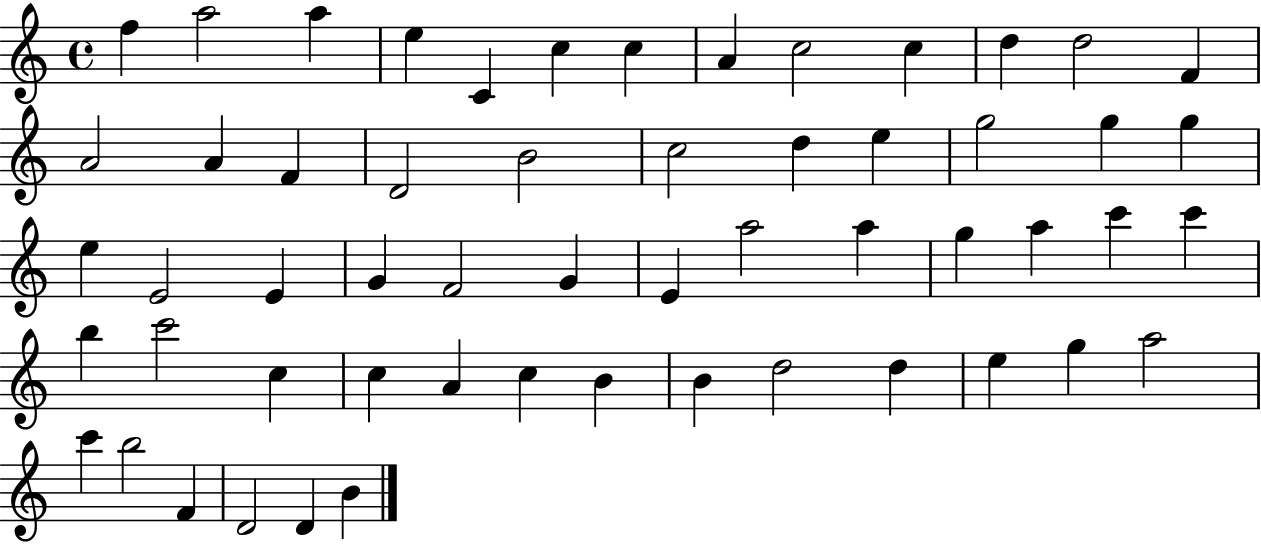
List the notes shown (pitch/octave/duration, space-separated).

F5/q A5/h A5/q E5/q C4/q C5/q C5/q A4/q C5/h C5/q D5/q D5/h F4/q A4/h A4/q F4/q D4/h B4/h C5/h D5/q E5/q G5/h G5/q G5/q E5/q E4/h E4/q G4/q F4/h G4/q E4/q A5/h A5/q G5/q A5/q C6/q C6/q B5/q C6/h C5/q C5/q A4/q C5/q B4/q B4/q D5/h D5/q E5/q G5/q A5/h C6/q B5/h F4/q D4/h D4/q B4/q